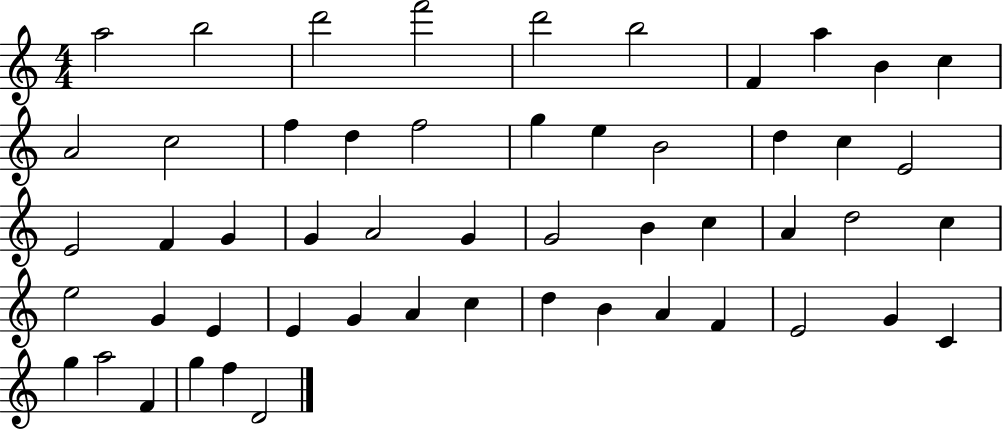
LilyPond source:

{
  \clef treble
  \numericTimeSignature
  \time 4/4
  \key c \major
  a''2 b''2 | d'''2 f'''2 | d'''2 b''2 | f'4 a''4 b'4 c''4 | \break a'2 c''2 | f''4 d''4 f''2 | g''4 e''4 b'2 | d''4 c''4 e'2 | \break e'2 f'4 g'4 | g'4 a'2 g'4 | g'2 b'4 c''4 | a'4 d''2 c''4 | \break e''2 g'4 e'4 | e'4 g'4 a'4 c''4 | d''4 b'4 a'4 f'4 | e'2 g'4 c'4 | \break g''4 a''2 f'4 | g''4 f''4 d'2 | \bar "|."
}